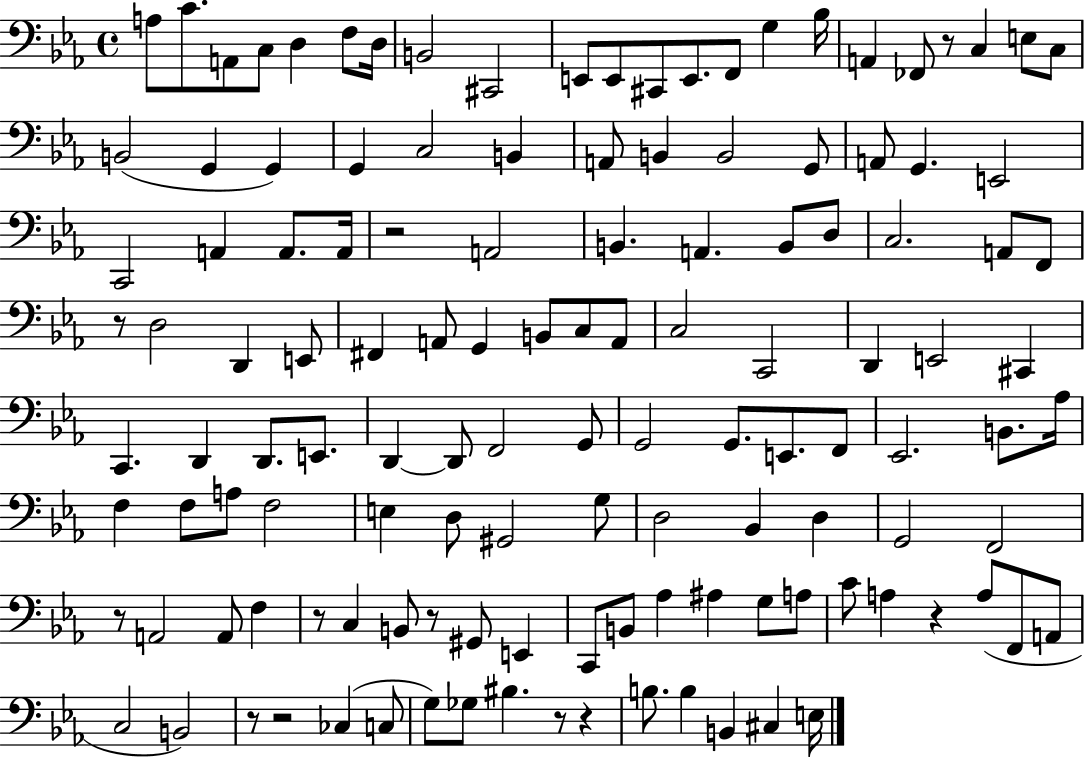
{
  \clef bass
  \time 4/4
  \defaultTimeSignature
  \key ees \major
  a8 c'8. a,8 c8 d4 f8 d16 | b,2 cis,2 | e,8 e,8 cis,8 e,8. f,8 g4 bes16 | a,4 fes,8 r8 c4 e8 c8 | \break b,2( g,4 g,4) | g,4 c2 b,4 | a,8 b,4 b,2 g,8 | a,8 g,4. e,2 | \break c,2 a,4 a,8. a,16 | r2 a,2 | b,4. a,4. b,8 d8 | c2. a,8 f,8 | \break r8 d2 d,4 e,8 | fis,4 a,8 g,4 b,8 c8 a,8 | c2 c,2 | d,4 e,2 cis,4 | \break c,4. d,4 d,8. e,8. | d,4~ d,8 f,2 g,8 | g,2 g,8. e,8. f,8 | ees,2. b,8. aes16 | \break f4 f8 a8 f2 | e4 d8 gis,2 g8 | d2 bes,4 d4 | g,2 f,2 | \break r8 a,2 a,8 f4 | r8 c4 b,8 r8 gis,8 e,4 | c,8 b,8 aes4 ais4 g8 a8 | c'8 a4 r4 a8( f,8 a,8 | \break c2 b,2) | r8 r2 ces4( c8 | g8) ges8 bis4. r8 r4 | b8. b4 b,4 cis4 e16 | \break \bar "|."
}